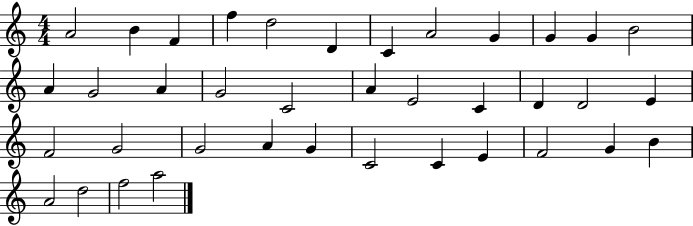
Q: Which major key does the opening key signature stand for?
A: C major